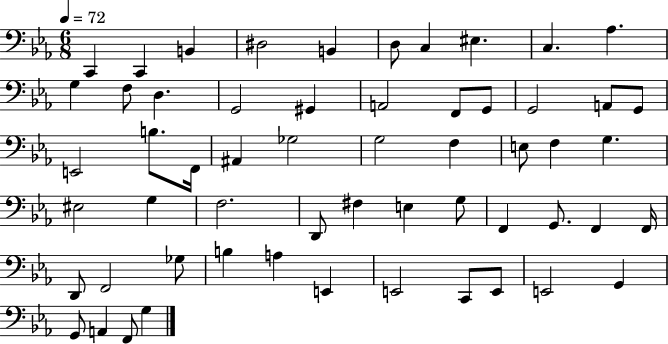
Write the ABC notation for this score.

X:1
T:
M:6/8
L:1/8
Q:1/4=72
K:Eb clef=bass
C,,2 C,,2 =B,,2 | ^D,4 =B,,2 | D, C,2 ^E,3 | C,3 A,3 |
G,2 F, D,3 | G,,4 ^G,,2 | =A,,4 F,, G,, | G,,4 =A,, G,, |
=E,,4 =B,3/2 F,,/2 | ^A,,2 _G,4 | G,4 F,2 | =E, F,2 G,3 |
^E,4 G,2 | F,6 | D,, ^F,2 =E,2 G, | F,,2 G,,3/2 F,,2 F,,/2 |
D,, F,,4 _G, | =B,2 =A,2 =E,,2 | =E,,4 C,, =E,, | =E,,4 G,,2 |
G,, =A,,2 F,, G,2 |]